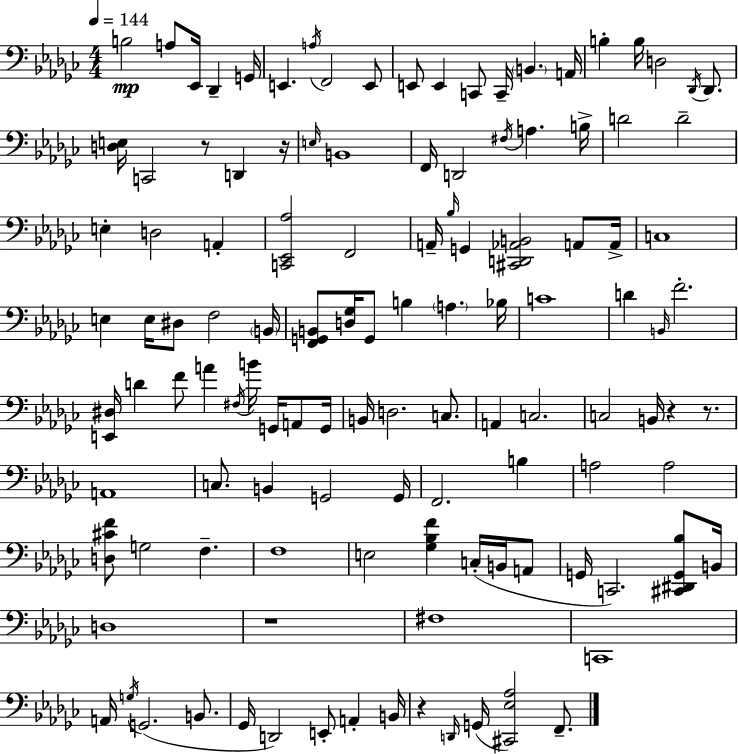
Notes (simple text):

B3/h A3/e Eb2/s Db2/q G2/s E2/q. {A3/s} F2/h E2/e E2/e E2/q C2/e C2/s B2/q. A2/s B3/q B3/s D3/h {Db2/s} Db2/e. [D3,E3]/s C2/h R/e D2/q R/s {E3/s} B2/w F2/s D2/h {F#3/s} A3/q. B3/s D4/h D4/h E3/q D3/h A2/q [C2,Eb2,Ab3]/h F2/h A2/s {Bb3/s} G2/q [C#2,D2,Ab2,B2]/h A2/e A2/s C3/w E3/q E3/s D#3/e F3/h B2/s [F2,G2,B2]/e [D3,Gb3]/s G2/e B3/q A3/q. Bb3/s C4/w D4/q {B2/s} F4/h. [E2,D#3]/s D4/q F4/e A4/q {F#3/s} B4/s G2/s A2/e G2/s B2/s D3/h. C3/e. A2/q C3/h. C3/h B2/s R/q R/e. A2/w C3/e. B2/q G2/h G2/s F2/h. B3/q A3/h A3/h [D3,C#4,F4]/e G3/h F3/q. F3/w E3/h [Gb3,Bb3,F4]/q C3/s B2/s A2/e G2/s C2/h. [C#2,D#2,G2,Bb3]/e B2/s D3/w R/w F#3/w C2/w A2/s {G3/s} G2/h. B2/e. Gb2/s D2/h E2/e A2/q B2/s R/q {D2/s} G2/s [C#2,Eb3,Ab3]/h F2/e.